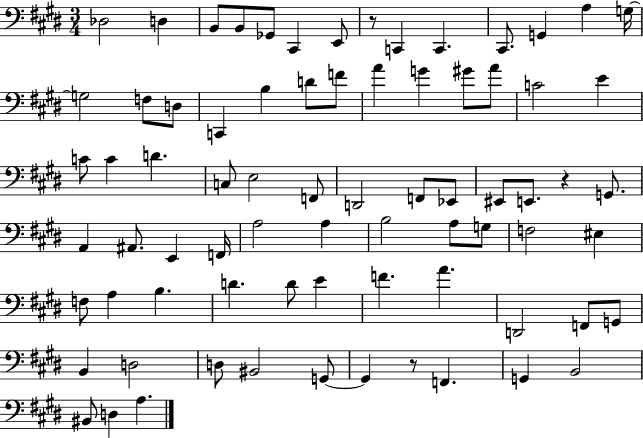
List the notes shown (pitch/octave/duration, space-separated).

Db3/h D3/q B2/e B2/e Gb2/e C#2/q E2/e R/e C2/q C2/q. C#2/e. G2/q A3/q G3/s G3/h F3/e D3/e C2/q B3/q D4/e F4/e A4/q G4/q G#4/e A4/e C4/h E4/q C4/e C4/q D4/q. C3/e E3/h F2/e D2/h F2/e Eb2/e E#2/e E2/e. R/q G2/e. A2/q A#2/e. E2/q F2/s A3/h A3/q B3/h A3/e G3/e F3/h E#3/q F3/e A3/q B3/q. D4/q. D4/e E4/q F4/q. A4/q. D2/h F2/e G2/e B2/q D3/h D3/e B#2/h G2/e G2/q R/e F2/q. G2/q B2/h B#2/e D3/q A3/q.